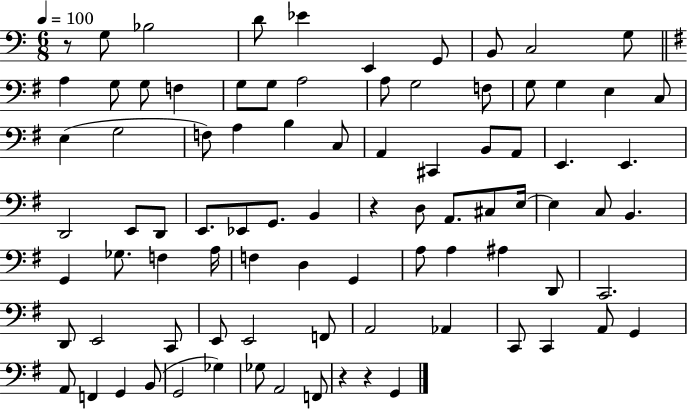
X:1
T:
M:6/8
L:1/8
Q:1/4=100
K:C clef=bass
z G, _B,4 | D _E2 =E,,2 G,, | B,, C,4 G, ||
K:G clef=bass
A,2 G, G, =F,2 | G, G, A,4 | A, G,4 =F, | G, G,2 E,2 C, |
(E,2 G,4 | =F,) A,2 B,2 C, | A,,2 ^C,,2 B,, A,, | E,,3 E,,3 |
D,,4 E,, D,, | E,,3/2 _E,, G,,3/2 B,,2 | z2 D, A,,3/2 ^C, E,/2- | E,2 C, B,,3 |
G,,2 _G,3/2 =F,2 A,/2 | =F,2 D,2 G,,2 | A, A,2 ^A,2 D,, | C,,6 |
D,, E,,4 C,, | E,, E,,4 =F,, | A,,4 _A,,2 | C,, C,,2 A,, G,,2 |
A,, =F,,2 G,,2 (B,, | G,,4 _G,2) | _G, A,,4 =F,, | z2 z2 G,,2 |]